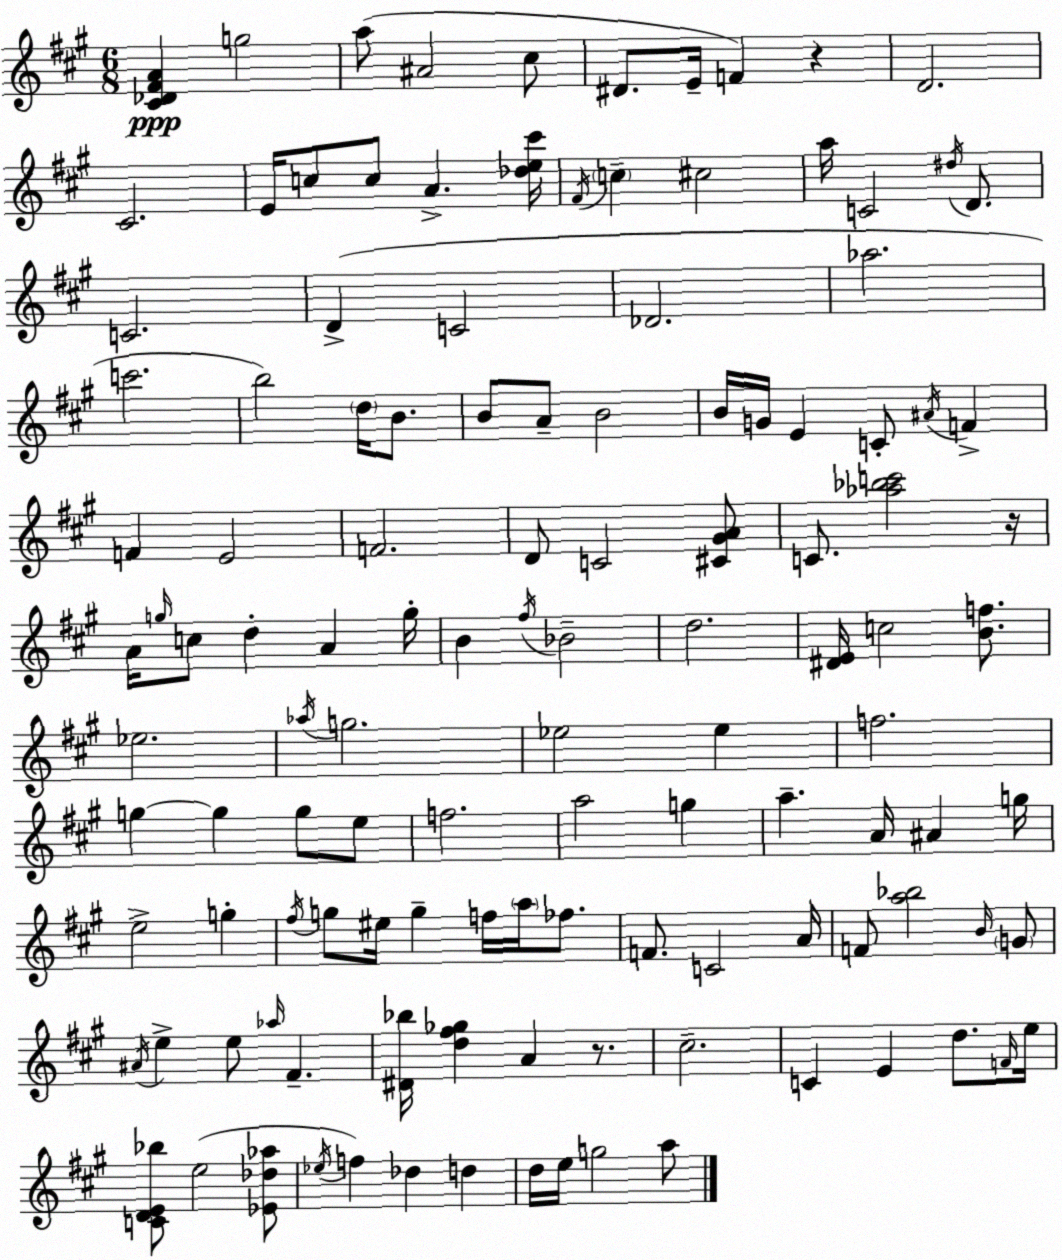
X:1
T:
M:6/8
L:1/8
K:A
!ppp![C_DFA]2 =g4 | (a ^A4 c | ^D3/2 !tenuto!E/2 =F2) z2 | D6 |
C6 | E/2 =c =c !accent!A3 [_de^c']/2 | {/F/2} !tenuto!=c2 ^c4 | a/2 =C4 {/^d/2} =D3/2 |
=C6 | (!accent!D2 =C4 | _D6 | _a6 |
=c'6 | b4) d/2 B3/2 | B !tenuto!A B4 | B/2 =G/2 E2 .=C {/^A/2} !accent!=F2 |
=F2 E4 | =F6 | D =C4 [^CGA] | =C3/2 [_a_b=c']4 z/2 |
A/2 {=g/2} =c .d2 A2 .=g/2 | B2 {/f/2} !tenuto!_B4 | d6 | [^DE]/2 =c4 [B=f]3/2 |
_e6 | {/_a/2} =g6 | _e4 _e2 | =f6 |
=g2- =g2 =g e | =f6 | a4 =g2 | !tenuto!a3 A/2 ^A2 =g/2 |
!accent!e4 .=g2 | {/f/2} =g ^e/2 !tenuto!=g2 =f/2 a/2 _f3/2 | =F3/2 =C4 A/2 | =F [a_b]4 {=B/2} =G |
{/^A/2} !accent!e2 e {_a/2} !tenuto!F3 | [^D_b]/2 [=df_g]2 A2 z3/2 | !tenuto!c6 | =C2 E2 d3/2 {=F/2} e/2 |
[=CDE_b] (e4 [_E_d_a] | {/_e/2} =f2) _d2 =d2 | d/2 e/2 =g4 a |]